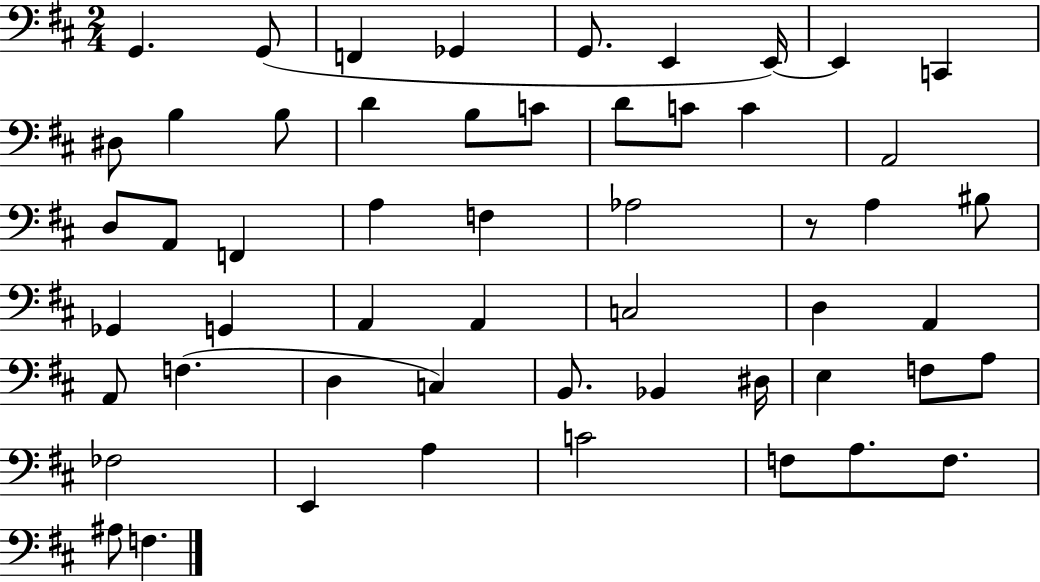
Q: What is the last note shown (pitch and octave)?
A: F3